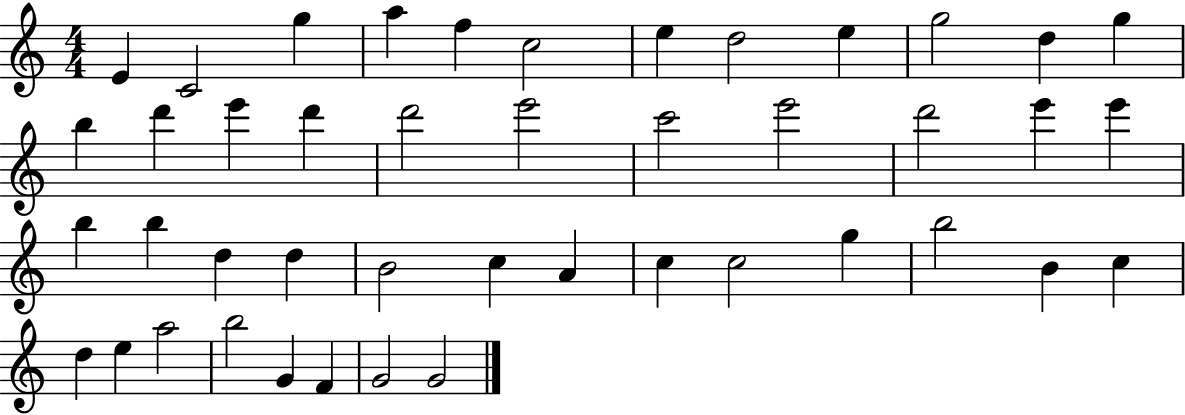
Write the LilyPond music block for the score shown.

{
  \clef treble
  \numericTimeSignature
  \time 4/4
  \key c \major
  e'4 c'2 g''4 | a''4 f''4 c''2 | e''4 d''2 e''4 | g''2 d''4 g''4 | \break b''4 d'''4 e'''4 d'''4 | d'''2 e'''2 | c'''2 e'''2 | d'''2 e'''4 e'''4 | \break b''4 b''4 d''4 d''4 | b'2 c''4 a'4 | c''4 c''2 g''4 | b''2 b'4 c''4 | \break d''4 e''4 a''2 | b''2 g'4 f'4 | g'2 g'2 | \bar "|."
}